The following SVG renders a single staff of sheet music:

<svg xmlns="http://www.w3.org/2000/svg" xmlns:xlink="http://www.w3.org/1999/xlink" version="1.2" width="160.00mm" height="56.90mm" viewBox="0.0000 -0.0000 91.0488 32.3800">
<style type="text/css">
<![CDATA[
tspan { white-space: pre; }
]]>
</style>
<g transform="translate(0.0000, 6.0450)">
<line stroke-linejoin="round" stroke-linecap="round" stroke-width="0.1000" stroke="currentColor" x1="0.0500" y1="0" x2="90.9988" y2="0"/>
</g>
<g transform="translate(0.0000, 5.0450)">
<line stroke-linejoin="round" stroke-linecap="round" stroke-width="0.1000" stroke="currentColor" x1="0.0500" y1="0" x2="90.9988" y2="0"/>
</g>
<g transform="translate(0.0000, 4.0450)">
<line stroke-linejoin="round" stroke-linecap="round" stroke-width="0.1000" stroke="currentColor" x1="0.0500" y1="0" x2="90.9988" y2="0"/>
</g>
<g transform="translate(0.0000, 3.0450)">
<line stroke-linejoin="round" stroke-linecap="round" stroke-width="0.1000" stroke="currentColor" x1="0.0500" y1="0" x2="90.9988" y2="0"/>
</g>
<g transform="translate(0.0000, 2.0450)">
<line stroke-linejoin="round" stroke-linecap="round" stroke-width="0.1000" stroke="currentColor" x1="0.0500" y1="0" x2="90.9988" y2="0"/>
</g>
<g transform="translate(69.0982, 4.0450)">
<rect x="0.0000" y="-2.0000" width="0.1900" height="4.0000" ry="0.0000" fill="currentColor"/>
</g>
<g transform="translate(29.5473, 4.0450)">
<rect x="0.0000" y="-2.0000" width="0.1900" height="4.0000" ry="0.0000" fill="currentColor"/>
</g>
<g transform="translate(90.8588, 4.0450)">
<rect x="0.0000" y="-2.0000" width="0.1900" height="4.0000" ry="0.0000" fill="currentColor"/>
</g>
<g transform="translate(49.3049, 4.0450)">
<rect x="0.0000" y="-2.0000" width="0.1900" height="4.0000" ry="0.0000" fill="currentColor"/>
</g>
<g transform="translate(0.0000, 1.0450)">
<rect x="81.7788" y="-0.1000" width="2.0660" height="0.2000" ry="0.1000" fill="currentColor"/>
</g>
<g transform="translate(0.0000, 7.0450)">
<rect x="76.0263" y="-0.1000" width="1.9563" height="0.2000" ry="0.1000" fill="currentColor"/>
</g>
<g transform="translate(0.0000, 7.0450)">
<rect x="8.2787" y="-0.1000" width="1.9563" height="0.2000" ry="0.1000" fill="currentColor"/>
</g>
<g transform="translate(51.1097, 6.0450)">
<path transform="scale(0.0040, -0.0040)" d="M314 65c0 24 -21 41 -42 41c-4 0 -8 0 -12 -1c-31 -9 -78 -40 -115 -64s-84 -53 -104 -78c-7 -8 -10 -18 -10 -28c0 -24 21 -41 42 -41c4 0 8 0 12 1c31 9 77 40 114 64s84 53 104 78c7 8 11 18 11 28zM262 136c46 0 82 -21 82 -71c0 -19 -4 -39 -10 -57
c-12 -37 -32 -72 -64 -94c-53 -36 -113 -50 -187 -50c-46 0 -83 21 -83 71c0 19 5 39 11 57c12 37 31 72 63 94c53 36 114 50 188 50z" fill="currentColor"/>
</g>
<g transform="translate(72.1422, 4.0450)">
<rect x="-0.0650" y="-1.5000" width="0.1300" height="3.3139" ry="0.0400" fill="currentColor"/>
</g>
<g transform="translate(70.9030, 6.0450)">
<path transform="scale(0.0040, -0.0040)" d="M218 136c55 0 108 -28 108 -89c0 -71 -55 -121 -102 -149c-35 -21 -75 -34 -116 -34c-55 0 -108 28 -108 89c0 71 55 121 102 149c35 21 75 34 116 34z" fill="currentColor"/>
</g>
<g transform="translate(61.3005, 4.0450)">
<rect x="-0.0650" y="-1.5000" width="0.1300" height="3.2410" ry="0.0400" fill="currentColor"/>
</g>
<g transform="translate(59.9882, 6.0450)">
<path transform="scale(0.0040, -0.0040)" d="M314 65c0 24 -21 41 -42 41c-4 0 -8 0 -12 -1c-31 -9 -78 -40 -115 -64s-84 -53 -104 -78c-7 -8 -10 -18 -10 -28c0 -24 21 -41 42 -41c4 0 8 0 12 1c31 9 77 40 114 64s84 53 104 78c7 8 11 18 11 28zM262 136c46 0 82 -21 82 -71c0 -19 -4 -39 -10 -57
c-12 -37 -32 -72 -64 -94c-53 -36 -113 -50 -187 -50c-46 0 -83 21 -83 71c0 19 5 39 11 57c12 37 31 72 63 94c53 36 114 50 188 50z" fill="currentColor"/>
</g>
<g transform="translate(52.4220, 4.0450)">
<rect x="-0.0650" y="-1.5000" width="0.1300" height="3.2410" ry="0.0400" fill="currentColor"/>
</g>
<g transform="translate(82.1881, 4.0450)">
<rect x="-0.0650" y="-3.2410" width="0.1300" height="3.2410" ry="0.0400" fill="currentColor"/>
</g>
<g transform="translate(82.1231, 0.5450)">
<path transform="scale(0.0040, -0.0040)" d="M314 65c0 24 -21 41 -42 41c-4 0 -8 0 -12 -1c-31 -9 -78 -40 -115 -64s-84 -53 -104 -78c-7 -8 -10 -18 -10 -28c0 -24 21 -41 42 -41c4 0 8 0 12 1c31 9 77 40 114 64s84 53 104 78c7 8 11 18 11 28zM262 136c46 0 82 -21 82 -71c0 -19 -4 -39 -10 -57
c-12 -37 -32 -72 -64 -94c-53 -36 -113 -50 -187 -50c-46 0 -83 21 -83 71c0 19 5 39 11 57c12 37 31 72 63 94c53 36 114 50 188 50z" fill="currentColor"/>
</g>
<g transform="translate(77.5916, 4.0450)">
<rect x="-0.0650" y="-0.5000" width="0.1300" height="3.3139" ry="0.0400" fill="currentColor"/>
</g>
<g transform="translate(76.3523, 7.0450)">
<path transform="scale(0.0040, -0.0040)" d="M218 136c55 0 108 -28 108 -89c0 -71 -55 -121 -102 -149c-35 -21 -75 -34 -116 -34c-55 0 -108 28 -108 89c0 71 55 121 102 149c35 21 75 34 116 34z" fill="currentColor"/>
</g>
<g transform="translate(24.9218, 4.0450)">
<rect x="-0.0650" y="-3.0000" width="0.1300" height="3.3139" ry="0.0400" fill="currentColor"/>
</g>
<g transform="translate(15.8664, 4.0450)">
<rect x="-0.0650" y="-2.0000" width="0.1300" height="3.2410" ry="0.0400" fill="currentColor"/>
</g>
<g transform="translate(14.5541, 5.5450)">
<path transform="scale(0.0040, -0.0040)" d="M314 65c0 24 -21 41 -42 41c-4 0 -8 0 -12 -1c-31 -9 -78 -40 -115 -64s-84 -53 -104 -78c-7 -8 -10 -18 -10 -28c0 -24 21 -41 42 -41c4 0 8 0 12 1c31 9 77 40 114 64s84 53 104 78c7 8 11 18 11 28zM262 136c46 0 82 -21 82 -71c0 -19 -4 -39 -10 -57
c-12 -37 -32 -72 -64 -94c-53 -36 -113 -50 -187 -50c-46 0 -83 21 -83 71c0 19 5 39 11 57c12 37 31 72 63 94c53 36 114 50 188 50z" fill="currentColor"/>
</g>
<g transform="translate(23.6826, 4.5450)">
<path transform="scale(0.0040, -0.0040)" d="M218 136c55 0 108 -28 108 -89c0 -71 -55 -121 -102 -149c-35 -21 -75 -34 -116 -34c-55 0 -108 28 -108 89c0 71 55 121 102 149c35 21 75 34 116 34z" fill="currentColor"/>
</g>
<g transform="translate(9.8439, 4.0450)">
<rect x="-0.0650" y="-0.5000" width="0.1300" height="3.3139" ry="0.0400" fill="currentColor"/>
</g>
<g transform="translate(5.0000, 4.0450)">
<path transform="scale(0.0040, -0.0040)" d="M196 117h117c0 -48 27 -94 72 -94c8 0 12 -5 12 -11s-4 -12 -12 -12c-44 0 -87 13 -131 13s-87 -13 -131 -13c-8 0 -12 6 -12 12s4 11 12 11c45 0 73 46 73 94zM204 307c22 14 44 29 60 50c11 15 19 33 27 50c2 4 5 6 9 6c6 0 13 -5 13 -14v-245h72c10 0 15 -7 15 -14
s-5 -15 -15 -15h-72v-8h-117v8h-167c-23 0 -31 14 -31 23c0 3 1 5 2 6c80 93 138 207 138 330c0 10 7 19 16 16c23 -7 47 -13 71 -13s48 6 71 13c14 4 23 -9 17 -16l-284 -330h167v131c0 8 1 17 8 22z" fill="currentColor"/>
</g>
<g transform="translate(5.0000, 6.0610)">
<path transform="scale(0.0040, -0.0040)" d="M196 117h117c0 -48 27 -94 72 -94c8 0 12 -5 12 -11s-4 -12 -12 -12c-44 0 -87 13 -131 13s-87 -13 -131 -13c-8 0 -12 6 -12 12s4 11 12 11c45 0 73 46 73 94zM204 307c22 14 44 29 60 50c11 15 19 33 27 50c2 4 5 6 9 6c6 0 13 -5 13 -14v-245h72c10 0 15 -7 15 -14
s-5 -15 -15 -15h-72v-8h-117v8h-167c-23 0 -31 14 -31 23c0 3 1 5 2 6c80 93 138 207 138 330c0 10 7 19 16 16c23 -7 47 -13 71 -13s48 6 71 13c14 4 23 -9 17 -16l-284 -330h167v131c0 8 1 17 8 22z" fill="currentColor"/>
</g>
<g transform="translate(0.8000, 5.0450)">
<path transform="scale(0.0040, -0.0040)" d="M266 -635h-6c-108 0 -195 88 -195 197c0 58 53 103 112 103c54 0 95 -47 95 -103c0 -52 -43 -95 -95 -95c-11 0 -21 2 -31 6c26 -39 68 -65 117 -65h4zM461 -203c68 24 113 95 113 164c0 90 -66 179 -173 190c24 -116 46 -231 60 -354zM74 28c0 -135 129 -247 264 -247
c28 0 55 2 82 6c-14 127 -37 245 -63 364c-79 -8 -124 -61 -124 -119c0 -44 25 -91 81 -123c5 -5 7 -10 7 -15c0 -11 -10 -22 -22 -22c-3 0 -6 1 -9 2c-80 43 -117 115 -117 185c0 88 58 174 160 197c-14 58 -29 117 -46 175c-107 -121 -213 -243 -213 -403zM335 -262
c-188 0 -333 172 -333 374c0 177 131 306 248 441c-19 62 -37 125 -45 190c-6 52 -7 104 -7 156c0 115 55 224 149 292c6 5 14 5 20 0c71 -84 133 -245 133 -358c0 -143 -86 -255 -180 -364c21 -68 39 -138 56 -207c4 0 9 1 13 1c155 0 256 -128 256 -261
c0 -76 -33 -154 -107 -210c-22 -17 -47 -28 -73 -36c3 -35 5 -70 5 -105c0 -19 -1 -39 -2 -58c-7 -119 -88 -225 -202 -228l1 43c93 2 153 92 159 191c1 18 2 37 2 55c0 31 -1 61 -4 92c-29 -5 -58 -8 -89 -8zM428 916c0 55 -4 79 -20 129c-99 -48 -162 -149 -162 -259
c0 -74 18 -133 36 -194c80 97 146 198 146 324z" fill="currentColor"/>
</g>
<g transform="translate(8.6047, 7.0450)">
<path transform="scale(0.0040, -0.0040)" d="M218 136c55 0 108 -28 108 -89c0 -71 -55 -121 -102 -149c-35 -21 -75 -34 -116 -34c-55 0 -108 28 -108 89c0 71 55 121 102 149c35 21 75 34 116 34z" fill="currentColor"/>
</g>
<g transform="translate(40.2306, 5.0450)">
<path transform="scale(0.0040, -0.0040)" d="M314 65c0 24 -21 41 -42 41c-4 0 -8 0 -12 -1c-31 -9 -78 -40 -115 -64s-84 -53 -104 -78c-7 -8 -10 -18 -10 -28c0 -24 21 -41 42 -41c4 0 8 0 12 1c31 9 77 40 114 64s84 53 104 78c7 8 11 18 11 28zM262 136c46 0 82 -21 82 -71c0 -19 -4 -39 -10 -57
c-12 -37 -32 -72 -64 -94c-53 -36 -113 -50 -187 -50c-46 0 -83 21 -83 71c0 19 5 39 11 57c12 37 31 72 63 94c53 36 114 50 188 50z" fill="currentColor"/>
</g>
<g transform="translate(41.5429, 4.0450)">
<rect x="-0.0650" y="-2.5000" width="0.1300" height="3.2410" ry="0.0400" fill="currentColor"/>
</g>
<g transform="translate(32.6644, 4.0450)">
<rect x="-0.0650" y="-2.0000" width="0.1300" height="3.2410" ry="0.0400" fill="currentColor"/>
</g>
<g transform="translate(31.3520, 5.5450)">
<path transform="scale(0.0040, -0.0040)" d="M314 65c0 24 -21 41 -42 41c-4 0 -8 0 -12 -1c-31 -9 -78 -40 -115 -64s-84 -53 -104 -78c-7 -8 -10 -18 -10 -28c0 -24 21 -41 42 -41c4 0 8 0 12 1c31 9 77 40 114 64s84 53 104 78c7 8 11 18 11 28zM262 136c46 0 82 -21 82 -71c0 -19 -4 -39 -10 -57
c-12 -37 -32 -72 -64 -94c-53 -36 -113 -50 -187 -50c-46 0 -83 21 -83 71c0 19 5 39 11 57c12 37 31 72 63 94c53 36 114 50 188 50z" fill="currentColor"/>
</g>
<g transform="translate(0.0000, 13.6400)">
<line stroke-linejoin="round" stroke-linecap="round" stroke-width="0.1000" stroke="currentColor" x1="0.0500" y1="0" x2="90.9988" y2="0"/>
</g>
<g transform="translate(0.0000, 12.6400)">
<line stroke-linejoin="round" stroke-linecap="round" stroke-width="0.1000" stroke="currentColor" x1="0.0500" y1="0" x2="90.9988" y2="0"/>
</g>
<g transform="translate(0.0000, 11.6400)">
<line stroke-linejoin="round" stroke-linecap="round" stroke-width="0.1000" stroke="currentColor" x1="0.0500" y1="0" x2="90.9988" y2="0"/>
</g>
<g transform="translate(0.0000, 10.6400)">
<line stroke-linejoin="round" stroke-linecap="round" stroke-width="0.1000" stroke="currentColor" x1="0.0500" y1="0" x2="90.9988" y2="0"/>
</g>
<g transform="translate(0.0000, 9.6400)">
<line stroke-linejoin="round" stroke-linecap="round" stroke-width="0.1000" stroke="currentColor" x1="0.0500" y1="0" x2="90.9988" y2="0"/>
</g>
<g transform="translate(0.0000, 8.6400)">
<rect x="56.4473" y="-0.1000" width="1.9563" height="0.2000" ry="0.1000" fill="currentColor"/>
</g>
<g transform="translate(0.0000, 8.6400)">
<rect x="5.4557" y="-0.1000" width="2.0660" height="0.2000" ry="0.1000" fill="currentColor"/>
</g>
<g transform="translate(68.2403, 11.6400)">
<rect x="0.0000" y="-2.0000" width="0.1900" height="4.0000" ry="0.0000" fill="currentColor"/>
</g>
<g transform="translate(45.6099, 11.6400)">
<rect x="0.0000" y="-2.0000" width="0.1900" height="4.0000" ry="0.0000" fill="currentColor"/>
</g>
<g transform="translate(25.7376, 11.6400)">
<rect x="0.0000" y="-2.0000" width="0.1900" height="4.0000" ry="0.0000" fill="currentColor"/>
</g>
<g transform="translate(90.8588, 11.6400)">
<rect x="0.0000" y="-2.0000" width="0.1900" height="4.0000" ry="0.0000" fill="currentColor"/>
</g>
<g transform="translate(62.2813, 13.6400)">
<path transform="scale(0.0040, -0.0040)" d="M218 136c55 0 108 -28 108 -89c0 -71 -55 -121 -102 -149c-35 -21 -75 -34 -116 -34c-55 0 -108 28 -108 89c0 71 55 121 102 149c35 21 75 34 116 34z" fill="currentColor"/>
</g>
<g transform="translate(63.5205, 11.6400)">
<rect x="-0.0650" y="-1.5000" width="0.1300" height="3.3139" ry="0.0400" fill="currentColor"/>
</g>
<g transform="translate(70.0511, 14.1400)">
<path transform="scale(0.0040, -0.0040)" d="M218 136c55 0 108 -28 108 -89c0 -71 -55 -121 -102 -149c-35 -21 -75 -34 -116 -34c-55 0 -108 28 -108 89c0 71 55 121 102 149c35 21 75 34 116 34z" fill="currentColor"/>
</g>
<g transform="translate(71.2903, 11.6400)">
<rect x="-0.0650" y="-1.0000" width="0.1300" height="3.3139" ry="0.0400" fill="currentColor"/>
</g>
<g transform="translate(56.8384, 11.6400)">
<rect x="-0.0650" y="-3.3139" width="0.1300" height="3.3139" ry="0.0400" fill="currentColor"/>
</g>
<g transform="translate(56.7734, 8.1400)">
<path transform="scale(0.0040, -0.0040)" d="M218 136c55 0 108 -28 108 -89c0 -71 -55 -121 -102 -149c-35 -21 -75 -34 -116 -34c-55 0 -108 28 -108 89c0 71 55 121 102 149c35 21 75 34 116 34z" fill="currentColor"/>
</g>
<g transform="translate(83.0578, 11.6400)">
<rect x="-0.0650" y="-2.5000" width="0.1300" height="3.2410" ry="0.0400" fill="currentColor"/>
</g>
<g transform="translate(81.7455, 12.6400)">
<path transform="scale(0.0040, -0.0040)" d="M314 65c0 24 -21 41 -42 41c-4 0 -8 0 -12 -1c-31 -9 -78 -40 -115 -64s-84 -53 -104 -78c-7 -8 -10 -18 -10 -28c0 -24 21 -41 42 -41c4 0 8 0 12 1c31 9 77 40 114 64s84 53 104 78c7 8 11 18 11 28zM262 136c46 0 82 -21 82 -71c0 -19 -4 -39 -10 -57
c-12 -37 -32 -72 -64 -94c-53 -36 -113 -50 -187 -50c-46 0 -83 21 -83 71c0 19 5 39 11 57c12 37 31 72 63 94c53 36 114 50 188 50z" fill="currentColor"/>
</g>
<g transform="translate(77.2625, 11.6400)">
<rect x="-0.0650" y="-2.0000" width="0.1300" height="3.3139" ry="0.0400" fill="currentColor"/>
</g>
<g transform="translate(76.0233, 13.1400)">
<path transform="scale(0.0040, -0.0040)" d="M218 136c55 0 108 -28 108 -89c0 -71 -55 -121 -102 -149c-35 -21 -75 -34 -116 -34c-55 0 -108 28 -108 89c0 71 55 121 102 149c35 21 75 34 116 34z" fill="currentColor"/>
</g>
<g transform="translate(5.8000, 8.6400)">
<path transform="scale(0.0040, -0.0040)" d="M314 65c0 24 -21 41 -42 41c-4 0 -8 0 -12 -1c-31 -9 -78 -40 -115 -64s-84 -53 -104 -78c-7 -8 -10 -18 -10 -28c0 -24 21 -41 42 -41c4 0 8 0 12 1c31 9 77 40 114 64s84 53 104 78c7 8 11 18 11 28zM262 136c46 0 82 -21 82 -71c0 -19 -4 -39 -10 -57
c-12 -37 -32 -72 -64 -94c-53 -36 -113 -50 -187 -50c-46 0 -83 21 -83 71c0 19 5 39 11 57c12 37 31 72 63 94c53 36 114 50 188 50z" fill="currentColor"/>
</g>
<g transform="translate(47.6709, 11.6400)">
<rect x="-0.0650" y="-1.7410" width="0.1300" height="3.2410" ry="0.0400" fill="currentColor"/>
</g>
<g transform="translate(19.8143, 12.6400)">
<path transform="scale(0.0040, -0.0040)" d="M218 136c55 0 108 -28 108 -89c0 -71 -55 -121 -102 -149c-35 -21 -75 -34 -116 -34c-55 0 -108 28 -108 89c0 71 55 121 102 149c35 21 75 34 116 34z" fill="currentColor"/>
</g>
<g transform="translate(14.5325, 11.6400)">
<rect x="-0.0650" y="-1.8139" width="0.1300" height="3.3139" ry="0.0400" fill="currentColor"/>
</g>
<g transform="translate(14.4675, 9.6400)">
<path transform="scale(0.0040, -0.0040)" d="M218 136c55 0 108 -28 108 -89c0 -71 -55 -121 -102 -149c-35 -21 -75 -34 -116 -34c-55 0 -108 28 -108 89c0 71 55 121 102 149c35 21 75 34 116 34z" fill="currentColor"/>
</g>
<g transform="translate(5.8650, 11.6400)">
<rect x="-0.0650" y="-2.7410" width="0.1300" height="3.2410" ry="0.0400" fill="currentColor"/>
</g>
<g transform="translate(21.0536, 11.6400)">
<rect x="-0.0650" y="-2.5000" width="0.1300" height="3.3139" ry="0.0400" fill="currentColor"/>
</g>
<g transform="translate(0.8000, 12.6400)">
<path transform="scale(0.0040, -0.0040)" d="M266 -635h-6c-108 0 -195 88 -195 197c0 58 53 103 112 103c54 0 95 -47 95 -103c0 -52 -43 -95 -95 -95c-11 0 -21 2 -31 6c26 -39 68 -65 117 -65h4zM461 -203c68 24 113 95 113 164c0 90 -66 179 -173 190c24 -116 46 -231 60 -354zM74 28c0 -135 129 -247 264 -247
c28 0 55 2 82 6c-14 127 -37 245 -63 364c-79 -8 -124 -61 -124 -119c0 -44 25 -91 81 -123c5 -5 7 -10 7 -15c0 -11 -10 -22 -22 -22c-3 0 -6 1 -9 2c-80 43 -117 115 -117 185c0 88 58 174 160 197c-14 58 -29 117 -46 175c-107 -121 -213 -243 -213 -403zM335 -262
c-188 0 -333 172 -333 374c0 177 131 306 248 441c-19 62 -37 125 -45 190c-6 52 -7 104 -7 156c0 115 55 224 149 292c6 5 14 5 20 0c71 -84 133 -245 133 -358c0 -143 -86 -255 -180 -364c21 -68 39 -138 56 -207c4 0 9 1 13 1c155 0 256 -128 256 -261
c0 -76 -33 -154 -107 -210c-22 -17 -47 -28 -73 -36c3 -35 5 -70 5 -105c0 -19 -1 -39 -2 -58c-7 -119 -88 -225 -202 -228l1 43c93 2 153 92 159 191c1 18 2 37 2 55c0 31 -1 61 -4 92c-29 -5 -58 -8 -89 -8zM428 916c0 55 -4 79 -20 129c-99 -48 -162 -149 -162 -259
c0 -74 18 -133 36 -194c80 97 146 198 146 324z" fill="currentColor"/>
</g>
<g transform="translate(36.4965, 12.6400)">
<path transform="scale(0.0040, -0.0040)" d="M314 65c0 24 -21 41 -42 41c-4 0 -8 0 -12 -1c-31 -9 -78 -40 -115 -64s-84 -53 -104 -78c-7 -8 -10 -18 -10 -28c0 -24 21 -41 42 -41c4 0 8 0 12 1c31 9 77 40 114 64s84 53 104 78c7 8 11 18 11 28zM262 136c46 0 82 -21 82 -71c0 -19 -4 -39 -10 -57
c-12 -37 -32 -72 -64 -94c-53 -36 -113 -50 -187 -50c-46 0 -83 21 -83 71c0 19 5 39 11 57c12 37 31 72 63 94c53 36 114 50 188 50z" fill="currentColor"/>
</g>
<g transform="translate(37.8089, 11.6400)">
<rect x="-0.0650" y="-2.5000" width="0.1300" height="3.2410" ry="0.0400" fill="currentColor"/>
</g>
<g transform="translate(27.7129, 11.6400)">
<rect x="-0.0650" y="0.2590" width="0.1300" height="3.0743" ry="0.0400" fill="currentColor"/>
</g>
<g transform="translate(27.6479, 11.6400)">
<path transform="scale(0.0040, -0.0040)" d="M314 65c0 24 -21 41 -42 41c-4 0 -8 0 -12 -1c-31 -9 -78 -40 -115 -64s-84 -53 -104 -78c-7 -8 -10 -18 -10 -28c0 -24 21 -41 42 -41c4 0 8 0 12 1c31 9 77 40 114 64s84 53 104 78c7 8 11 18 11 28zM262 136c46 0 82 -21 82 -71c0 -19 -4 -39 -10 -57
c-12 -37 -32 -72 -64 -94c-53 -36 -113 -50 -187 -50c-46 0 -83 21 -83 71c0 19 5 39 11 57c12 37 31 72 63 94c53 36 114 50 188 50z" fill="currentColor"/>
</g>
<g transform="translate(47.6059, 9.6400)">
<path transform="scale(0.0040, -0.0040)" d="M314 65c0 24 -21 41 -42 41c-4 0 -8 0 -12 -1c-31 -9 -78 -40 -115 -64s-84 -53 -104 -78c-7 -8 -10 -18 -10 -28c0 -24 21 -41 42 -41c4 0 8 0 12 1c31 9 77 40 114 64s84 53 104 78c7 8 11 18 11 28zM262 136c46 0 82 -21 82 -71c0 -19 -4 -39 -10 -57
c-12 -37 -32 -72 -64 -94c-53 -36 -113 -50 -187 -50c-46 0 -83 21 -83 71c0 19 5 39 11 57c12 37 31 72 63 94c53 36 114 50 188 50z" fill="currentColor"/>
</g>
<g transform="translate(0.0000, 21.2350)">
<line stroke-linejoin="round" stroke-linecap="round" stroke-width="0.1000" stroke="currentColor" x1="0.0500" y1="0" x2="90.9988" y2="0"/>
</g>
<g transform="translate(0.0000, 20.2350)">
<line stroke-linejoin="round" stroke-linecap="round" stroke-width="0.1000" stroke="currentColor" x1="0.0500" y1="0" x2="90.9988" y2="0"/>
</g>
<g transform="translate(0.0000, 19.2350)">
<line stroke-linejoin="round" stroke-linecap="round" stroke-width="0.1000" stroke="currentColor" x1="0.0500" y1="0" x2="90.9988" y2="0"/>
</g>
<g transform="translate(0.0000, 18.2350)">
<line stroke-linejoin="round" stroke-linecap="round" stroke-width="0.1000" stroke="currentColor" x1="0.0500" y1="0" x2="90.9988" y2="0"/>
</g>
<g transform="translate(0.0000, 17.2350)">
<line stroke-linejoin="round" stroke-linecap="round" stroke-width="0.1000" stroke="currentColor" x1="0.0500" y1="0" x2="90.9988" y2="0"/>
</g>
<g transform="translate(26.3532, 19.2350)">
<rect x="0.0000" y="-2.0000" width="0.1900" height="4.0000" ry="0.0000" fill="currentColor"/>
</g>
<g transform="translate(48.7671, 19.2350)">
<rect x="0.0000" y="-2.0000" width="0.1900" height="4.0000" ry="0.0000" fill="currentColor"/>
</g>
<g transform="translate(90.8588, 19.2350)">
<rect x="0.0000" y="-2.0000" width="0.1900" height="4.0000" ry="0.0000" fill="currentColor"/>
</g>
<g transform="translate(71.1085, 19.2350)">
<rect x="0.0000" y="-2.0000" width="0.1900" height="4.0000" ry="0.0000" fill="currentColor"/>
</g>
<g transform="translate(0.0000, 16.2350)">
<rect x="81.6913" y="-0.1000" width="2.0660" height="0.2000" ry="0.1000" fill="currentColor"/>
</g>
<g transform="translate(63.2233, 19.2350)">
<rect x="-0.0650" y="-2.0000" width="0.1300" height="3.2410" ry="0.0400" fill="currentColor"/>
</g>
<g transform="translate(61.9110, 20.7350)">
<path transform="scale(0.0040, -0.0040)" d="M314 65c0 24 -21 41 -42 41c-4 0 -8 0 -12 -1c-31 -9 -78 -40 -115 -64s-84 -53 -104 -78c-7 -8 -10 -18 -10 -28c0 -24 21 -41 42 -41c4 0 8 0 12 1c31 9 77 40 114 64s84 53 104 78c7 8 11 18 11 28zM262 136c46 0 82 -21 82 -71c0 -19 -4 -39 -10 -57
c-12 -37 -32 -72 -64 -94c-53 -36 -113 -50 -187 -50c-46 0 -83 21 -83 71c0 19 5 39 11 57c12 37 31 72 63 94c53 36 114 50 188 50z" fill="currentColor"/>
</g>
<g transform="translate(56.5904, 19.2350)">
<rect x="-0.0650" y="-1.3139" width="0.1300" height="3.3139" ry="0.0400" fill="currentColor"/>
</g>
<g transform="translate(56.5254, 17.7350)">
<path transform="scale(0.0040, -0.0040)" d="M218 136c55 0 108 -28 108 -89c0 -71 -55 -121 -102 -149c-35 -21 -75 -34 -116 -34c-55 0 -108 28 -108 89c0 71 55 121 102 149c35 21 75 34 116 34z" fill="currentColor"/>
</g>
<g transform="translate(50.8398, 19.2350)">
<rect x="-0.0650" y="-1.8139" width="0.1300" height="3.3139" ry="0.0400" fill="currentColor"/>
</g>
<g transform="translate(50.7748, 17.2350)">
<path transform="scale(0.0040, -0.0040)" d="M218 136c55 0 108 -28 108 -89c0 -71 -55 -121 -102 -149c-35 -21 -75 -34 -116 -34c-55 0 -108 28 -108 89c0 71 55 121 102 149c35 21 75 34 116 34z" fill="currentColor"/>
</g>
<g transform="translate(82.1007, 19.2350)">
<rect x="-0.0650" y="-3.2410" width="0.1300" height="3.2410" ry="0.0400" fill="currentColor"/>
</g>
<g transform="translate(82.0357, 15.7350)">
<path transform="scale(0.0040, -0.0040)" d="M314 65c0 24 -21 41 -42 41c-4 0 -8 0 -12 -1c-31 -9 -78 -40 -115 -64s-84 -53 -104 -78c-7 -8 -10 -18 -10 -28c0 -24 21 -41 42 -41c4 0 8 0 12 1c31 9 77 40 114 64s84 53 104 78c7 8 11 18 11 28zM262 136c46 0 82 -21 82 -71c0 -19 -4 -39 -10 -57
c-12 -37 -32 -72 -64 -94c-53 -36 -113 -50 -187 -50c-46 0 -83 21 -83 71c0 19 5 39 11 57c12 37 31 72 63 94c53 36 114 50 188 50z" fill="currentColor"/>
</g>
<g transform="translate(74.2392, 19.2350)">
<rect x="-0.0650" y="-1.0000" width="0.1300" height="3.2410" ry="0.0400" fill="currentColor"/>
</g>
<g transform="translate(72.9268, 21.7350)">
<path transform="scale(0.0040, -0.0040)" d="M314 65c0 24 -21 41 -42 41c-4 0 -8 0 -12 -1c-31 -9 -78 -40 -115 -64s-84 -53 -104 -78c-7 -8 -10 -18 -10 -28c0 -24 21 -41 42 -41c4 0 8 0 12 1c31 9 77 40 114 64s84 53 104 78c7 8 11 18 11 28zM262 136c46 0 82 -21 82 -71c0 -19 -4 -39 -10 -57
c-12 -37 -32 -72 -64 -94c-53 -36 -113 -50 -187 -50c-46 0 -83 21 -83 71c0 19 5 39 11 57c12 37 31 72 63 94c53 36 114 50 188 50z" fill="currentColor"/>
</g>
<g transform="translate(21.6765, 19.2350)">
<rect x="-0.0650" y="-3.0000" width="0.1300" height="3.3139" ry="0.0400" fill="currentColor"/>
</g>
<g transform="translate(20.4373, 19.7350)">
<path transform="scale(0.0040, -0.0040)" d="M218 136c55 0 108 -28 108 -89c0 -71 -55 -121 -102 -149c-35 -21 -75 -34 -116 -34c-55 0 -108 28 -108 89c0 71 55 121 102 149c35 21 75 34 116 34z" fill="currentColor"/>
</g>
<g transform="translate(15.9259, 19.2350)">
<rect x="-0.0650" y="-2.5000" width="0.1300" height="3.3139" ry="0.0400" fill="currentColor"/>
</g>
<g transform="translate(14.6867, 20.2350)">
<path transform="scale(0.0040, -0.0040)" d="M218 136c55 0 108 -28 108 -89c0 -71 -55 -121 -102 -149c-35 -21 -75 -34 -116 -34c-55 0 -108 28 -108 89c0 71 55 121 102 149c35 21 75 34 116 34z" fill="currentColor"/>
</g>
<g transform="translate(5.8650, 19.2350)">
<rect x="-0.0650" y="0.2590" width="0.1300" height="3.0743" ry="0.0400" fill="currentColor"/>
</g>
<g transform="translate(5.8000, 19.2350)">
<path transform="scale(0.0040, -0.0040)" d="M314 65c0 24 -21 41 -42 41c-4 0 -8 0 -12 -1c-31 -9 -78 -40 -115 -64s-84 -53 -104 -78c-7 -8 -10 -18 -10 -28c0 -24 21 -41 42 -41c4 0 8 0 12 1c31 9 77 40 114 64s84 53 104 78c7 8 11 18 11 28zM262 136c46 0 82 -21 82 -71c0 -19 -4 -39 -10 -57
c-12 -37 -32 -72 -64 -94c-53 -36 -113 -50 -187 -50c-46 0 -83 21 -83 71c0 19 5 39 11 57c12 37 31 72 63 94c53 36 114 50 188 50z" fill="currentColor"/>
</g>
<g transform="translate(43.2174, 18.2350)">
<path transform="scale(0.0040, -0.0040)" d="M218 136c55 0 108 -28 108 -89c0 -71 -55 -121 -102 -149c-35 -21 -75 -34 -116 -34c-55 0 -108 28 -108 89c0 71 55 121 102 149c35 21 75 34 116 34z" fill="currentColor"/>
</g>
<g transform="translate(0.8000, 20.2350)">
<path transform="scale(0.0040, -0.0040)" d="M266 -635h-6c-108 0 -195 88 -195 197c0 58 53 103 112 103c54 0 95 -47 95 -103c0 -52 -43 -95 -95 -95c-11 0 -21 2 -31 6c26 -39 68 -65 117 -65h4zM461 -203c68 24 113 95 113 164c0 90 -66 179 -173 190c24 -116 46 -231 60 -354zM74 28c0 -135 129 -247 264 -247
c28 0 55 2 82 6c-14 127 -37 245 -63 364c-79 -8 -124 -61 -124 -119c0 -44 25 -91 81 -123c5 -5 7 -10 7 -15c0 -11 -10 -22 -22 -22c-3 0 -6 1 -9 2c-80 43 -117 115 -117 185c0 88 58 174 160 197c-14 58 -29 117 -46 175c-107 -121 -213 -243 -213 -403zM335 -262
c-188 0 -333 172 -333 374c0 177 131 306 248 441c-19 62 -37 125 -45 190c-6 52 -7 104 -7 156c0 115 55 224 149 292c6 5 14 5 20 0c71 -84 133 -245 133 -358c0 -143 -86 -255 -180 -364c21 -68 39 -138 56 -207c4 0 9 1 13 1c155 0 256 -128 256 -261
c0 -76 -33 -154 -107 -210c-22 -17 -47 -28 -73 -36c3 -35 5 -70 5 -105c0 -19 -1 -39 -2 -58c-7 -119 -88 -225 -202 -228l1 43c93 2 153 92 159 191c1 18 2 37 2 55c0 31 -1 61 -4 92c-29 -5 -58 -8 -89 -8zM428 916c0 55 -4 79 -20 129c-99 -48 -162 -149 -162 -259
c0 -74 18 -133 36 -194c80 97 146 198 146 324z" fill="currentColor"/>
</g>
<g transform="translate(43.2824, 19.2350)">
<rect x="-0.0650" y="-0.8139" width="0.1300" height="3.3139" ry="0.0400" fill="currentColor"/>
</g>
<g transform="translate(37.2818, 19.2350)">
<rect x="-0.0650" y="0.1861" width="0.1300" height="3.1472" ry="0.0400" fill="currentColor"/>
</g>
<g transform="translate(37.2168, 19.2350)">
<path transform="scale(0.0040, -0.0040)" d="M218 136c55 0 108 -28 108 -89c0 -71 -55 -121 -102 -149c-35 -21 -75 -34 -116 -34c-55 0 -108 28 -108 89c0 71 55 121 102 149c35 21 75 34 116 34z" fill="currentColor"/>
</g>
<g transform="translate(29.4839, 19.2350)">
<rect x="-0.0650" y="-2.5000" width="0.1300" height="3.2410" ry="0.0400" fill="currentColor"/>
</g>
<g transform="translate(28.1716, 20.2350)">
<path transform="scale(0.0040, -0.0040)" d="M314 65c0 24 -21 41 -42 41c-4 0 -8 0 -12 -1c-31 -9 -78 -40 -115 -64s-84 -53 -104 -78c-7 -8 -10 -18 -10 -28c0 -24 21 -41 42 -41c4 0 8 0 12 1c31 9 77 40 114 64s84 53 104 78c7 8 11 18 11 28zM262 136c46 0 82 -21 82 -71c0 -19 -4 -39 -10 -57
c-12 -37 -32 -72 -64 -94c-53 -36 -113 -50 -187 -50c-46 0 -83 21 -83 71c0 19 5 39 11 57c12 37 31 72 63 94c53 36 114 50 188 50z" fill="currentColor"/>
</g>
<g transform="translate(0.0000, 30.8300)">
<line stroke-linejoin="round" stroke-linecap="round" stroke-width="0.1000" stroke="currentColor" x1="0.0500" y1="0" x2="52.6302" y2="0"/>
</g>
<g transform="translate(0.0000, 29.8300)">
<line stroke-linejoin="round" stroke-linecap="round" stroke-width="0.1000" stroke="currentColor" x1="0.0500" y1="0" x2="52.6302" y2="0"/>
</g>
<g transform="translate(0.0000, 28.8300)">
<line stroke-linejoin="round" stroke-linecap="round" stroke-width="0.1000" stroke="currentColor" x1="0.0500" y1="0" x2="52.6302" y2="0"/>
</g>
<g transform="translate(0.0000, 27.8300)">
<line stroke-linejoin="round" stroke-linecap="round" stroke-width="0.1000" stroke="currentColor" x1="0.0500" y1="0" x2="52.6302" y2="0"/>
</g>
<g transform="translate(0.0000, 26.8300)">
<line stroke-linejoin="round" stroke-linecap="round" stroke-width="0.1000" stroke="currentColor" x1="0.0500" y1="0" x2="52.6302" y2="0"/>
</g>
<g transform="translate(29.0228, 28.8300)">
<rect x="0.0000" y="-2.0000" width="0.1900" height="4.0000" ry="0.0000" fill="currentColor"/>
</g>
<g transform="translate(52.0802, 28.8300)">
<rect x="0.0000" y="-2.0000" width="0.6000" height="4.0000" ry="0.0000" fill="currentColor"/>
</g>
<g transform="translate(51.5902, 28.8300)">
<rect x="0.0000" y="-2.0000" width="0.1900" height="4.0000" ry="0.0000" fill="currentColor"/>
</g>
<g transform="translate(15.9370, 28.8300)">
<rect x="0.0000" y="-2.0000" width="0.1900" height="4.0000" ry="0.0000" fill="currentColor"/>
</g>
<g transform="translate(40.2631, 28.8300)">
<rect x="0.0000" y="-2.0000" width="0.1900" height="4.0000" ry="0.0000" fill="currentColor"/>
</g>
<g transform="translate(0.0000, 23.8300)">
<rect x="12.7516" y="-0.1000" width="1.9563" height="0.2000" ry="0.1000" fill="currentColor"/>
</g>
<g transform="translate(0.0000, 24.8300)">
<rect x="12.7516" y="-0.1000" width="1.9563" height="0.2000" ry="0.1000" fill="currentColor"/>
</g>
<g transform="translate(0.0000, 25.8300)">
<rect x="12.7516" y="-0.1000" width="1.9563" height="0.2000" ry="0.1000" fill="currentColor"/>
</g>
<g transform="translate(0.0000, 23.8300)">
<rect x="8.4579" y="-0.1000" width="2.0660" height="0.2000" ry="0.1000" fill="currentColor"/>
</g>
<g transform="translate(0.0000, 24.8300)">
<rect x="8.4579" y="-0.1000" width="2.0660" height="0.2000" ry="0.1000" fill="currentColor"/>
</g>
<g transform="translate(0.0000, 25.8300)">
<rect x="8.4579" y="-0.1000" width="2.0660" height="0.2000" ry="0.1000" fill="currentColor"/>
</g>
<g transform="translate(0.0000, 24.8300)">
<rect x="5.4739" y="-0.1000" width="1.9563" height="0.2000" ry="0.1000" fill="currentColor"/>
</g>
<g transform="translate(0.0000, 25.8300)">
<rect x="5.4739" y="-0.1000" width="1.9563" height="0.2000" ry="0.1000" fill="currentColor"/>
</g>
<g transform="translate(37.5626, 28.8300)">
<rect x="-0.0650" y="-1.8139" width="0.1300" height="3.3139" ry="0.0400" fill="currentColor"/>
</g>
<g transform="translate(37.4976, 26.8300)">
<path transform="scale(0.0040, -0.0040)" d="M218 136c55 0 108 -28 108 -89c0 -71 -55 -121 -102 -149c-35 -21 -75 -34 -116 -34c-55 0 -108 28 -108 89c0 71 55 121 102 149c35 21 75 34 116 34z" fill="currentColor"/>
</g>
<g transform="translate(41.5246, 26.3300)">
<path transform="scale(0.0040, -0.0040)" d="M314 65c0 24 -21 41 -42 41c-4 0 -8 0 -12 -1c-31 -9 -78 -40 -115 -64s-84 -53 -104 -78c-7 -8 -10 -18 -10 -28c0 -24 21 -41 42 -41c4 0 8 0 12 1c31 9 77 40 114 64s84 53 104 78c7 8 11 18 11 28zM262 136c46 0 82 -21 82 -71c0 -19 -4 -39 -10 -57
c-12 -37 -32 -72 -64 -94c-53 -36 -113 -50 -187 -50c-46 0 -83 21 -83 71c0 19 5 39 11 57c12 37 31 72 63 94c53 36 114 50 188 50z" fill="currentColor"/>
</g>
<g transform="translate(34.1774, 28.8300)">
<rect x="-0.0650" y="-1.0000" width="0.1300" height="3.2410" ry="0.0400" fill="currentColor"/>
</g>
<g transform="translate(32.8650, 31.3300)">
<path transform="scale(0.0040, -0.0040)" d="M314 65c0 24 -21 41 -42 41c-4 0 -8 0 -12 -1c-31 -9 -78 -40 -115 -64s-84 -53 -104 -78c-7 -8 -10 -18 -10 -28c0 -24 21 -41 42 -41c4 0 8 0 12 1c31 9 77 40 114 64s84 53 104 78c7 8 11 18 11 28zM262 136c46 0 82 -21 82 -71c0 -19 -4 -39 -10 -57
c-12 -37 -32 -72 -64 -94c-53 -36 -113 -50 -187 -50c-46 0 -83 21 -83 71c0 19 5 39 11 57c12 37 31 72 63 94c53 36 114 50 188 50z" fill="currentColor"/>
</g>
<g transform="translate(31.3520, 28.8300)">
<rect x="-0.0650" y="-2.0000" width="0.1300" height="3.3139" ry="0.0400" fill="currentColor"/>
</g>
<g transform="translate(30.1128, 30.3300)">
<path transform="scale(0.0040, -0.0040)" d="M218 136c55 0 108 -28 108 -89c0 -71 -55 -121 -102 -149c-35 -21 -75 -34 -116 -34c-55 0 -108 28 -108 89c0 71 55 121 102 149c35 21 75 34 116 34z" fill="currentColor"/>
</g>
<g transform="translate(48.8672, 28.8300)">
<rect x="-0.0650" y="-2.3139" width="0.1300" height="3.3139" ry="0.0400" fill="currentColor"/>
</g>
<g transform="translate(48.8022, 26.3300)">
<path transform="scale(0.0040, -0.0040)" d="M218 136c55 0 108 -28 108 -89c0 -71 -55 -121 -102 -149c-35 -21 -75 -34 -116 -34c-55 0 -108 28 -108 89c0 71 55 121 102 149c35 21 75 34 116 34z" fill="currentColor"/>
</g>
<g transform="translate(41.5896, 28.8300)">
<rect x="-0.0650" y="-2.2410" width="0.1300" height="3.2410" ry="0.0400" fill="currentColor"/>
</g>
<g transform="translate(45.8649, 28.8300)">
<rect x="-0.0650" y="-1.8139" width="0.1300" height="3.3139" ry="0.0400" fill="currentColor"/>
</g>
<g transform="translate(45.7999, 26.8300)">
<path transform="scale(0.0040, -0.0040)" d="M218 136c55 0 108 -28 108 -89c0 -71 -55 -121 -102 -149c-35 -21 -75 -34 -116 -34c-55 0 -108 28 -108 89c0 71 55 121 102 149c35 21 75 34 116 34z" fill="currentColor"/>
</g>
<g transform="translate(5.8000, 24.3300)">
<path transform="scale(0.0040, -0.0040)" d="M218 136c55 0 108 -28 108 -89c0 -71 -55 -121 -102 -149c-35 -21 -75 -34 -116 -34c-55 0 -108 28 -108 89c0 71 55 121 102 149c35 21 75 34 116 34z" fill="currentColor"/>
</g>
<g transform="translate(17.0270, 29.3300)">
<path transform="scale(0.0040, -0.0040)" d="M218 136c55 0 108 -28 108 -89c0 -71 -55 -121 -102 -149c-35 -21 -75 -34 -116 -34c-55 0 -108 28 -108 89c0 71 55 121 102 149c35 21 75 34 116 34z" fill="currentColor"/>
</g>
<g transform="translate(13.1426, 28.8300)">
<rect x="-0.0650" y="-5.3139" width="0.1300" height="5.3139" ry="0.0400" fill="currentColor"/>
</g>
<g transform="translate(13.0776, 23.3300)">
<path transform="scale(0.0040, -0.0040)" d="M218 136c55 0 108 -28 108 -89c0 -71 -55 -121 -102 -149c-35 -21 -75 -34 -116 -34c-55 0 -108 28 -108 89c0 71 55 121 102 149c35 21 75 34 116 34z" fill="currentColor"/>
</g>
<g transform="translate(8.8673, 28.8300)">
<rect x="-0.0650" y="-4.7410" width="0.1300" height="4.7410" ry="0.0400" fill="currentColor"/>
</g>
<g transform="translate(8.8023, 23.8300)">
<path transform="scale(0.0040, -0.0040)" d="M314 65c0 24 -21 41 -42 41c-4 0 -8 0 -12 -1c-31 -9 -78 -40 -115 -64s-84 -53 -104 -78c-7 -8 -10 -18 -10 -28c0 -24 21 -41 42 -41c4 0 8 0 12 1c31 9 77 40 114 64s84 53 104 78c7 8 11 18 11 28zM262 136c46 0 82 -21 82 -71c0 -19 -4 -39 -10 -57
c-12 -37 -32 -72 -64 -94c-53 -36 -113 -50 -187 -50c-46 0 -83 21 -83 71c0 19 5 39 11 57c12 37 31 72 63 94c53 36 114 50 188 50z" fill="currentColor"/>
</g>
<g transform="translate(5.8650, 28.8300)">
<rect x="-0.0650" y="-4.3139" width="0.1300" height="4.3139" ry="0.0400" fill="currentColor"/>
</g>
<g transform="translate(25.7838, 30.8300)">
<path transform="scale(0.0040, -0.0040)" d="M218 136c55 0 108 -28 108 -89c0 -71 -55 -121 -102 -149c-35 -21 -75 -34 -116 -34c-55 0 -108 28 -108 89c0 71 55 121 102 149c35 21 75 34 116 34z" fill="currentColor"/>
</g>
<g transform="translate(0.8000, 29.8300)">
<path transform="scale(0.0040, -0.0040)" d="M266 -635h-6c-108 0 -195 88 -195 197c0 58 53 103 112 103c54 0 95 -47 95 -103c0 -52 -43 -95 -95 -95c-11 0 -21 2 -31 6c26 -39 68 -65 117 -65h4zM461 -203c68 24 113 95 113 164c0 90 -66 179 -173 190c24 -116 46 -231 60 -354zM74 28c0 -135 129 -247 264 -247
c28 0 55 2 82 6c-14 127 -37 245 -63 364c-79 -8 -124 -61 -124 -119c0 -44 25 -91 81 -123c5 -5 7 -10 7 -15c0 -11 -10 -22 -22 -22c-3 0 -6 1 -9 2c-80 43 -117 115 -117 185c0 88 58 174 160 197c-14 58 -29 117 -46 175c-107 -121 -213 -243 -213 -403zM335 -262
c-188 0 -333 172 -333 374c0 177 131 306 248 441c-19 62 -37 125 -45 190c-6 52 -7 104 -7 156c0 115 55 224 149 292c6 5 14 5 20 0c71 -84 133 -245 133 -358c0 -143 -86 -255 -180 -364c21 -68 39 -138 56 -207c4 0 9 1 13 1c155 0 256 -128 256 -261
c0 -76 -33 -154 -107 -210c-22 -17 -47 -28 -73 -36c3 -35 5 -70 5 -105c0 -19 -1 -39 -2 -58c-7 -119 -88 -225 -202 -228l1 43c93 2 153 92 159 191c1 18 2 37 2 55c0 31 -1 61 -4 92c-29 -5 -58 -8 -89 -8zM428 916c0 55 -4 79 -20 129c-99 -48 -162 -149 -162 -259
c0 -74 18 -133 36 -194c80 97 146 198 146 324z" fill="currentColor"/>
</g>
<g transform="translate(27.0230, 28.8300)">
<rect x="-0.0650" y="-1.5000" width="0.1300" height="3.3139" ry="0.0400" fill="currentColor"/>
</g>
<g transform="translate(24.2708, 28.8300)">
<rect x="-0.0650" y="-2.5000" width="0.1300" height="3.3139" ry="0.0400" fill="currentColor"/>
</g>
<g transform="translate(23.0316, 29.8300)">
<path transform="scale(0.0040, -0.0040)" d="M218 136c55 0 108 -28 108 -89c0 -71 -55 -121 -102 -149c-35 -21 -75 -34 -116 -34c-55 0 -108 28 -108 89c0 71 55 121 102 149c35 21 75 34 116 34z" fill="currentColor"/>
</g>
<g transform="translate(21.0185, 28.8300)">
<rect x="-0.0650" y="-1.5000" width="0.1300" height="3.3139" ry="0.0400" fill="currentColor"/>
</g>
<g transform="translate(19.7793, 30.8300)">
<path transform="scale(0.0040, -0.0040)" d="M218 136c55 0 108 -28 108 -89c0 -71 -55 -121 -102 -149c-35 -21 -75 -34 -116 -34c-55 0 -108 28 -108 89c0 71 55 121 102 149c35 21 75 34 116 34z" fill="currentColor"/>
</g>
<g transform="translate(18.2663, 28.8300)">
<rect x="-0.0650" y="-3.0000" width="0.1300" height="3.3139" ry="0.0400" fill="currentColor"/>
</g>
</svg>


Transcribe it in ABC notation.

X:1
T:
M:4/4
L:1/8
K:C
C2 F4 A2 | F4 G4 | E4 E4 | E2 C2 b4 |
a4 f2 G2 | B4 G4 | f4 b2 E2 | D2 F2 G4 |
B4 G2 A2 | G4 B2 d2 | f2 e2 F4 | D4 b4 |
d'2 e'4 f'2 | A2 E2 G2 E2 | F2 D4 f2 | g4 f2 g2 |]